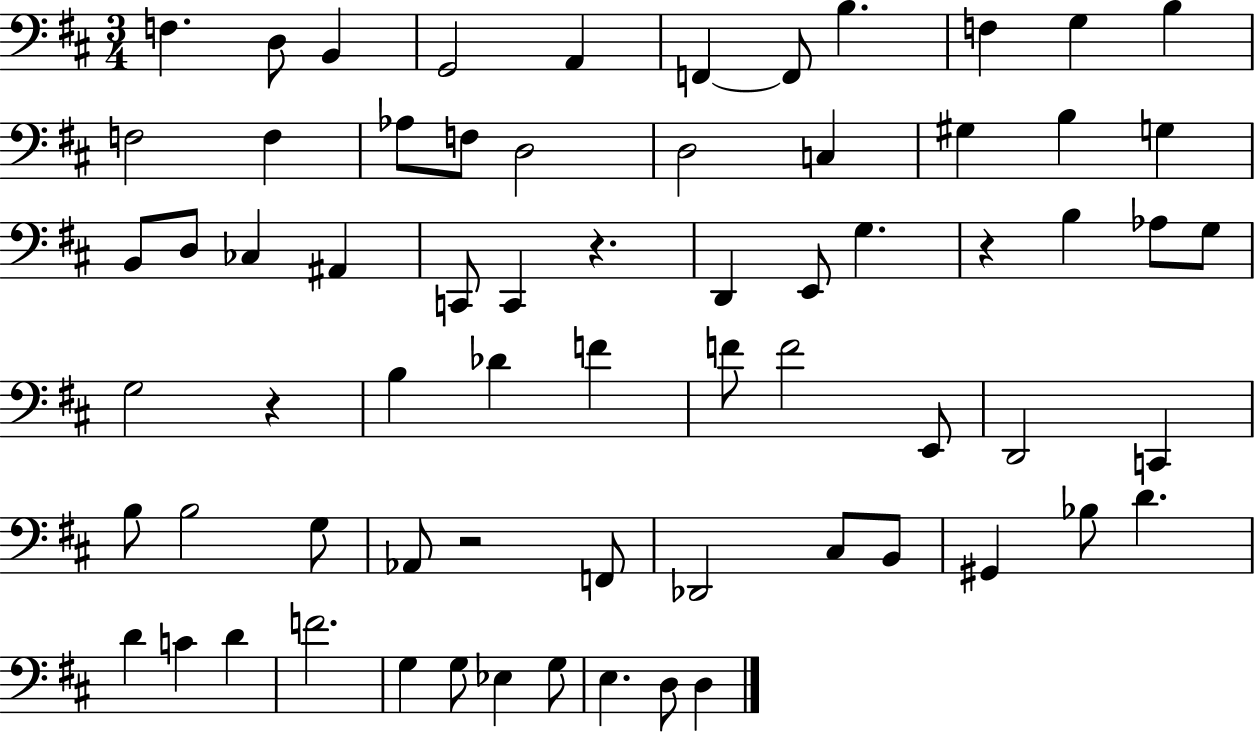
X:1
T:
M:3/4
L:1/8
K:D clef=bass
=F,3 D, B,,2 | G,,4 A,,2 | =F,,2- =F,, B,3 | =F,2 G,2 B,2 |
=F,4 =F,2 | _A, =F, D,4 | D,4 =C,2 | ^G,2 B,2 =G,2 |
B,, D, _C,2 ^A,,2 | =C,, =C,,2 z3 | D,,2 E,, G,3 | z2 B,2 _A, G, |
G,4 z2 | B,2 _D2 =F2 | =F =F4 E,, | D,,4 =C,,2 |
B, B,4 G, | _A,, z4 =F,, | _D,,4 C, B,, | ^G,,2 _B, D3 |
D2 =C2 D2 | =F6 | G,2 G, _E,2 G, | E,3 D, D,2 |]